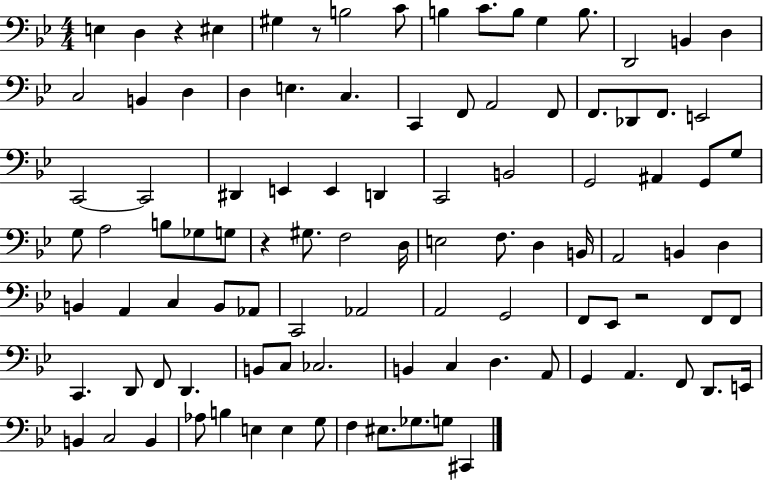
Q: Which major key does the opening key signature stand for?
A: Bb major